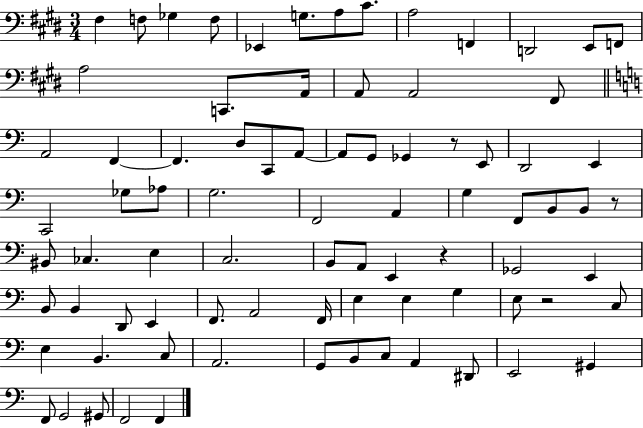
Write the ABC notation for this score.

X:1
T:
M:3/4
L:1/8
K:E clef=bass
F,2 =F, _G,2 =F, | _E,,2 =G,3/2 A, C3/2 | A,4 =F,,2 | =D,,4 E,, =F,, |
A,4 =C,,3/2 A,,/2 | A,, A,,4 F,, ||
K:Am clef=bass
A,,4 F,,2- | F,,3 D, C,, A,,- | A,, G,, _G,,2 z E,, | D,,4 E,,2 |
C,,4 _G, _A, | G,6 | F,,4 A,,2 | G,2 F,, B,, B,, z |
^B,, _C,3 E,2 | C,6 | B,, A,, E,,2 z2 | _G,,4 E,,2 |
B,, B,,2 D,, E,,2 | F,,3/2 A,,4 F,,/2 | E,2 E,2 G,2 | E, z4 C, |
E,2 B,,3 C, | A,,6 | G,, B,, C, A,,2 ^D,, | E,,4 ^G,,2 |
F,, G,,4 ^G,, | F,,4 F,,2 |]